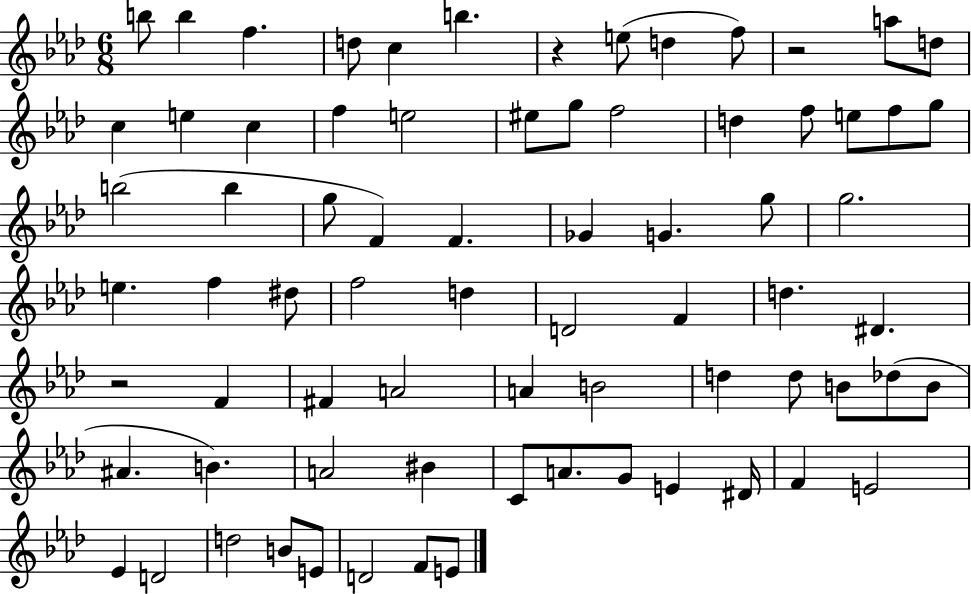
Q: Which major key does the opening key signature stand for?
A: Ab major